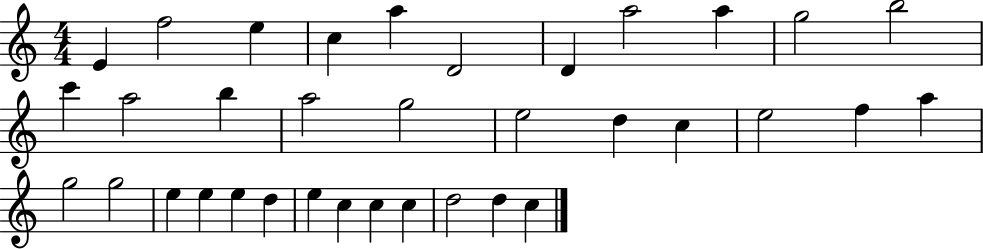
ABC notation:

X:1
T:
M:4/4
L:1/8
K:C
E2 f4 e2 | c2 a2 D4 | D2 a4 a2 | g4 b4 |
c'2 a4 b2 | a4 g4 | e4 d2 c2 | e4 f2 a2 |
g4 g4 | e2 e2 e2 d2 | e2 c2 c2 c2 | d4 d2 c2 |]